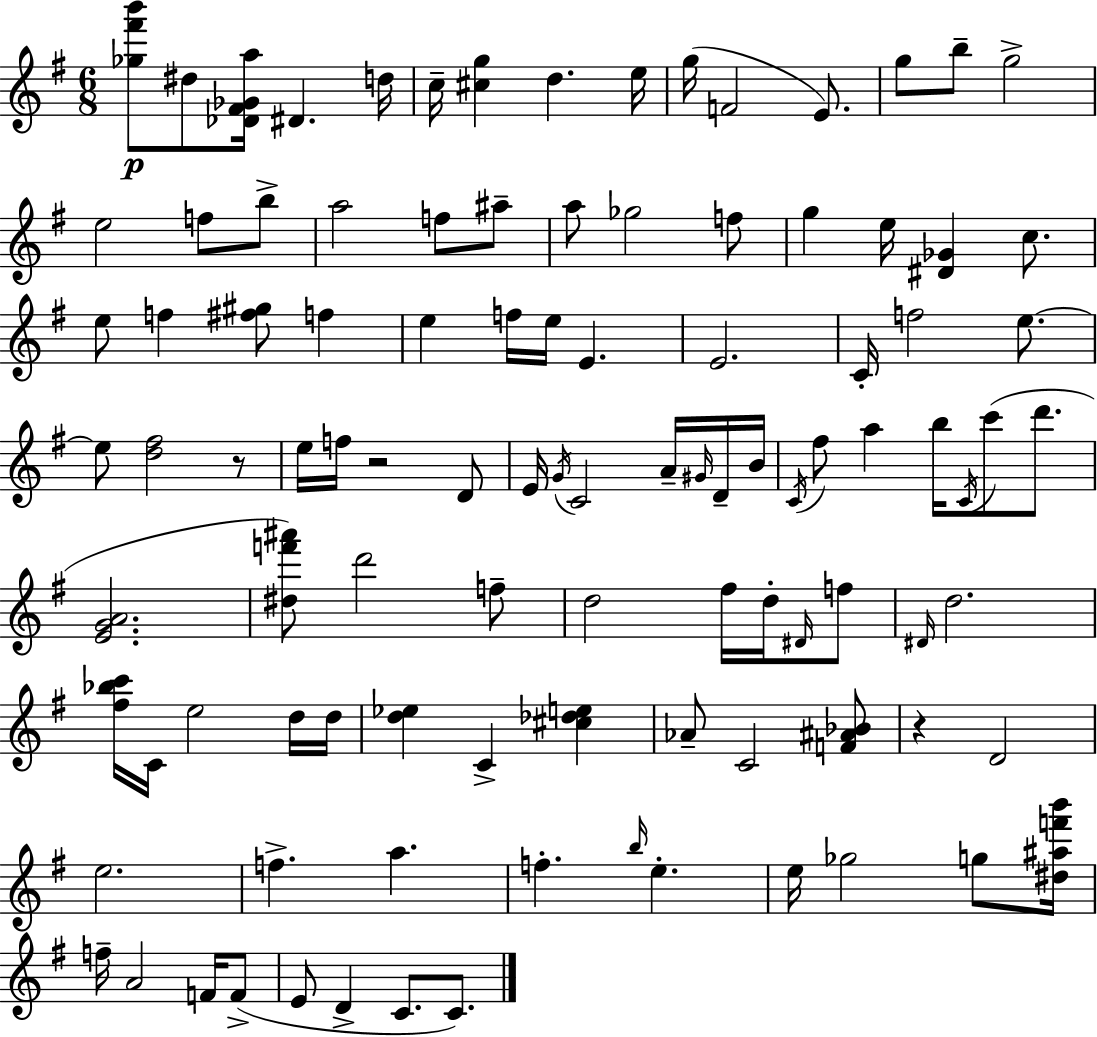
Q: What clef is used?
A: treble